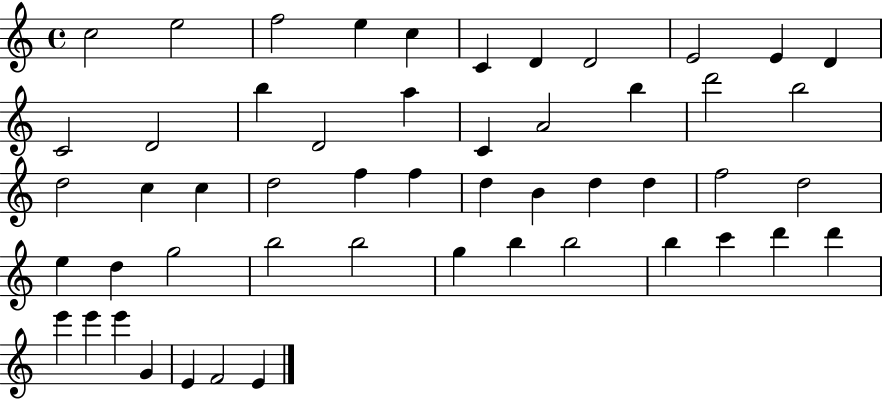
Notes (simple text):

C5/h E5/h F5/h E5/q C5/q C4/q D4/q D4/h E4/h E4/q D4/q C4/h D4/h B5/q D4/h A5/q C4/q A4/h B5/q D6/h B5/h D5/h C5/q C5/q D5/h F5/q F5/q D5/q B4/q D5/q D5/q F5/h D5/h E5/q D5/q G5/h B5/h B5/h G5/q B5/q B5/h B5/q C6/q D6/q D6/q E6/q E6/q E6/q G4/q E4/q F4/h E4/q